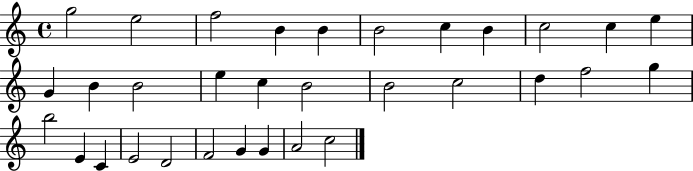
{
  \clef treble
  \time 4/4
  \defaultTimeSignature
  \key c \major
  g''2 e''2 | f''2 b'4 b'4 | b'2 c''4 b'4 | c''2 c''4 e''4 | \break g'4 b'4 b'2 | e''4 c''4 b'2 | b'2 c''2 | d''4 f''2 g''4 | \break b''2 e'4 c'4 | e'2 d'2 | f'2 g'4 g'4 | a'2 c''2 | \break \bar "|."
}